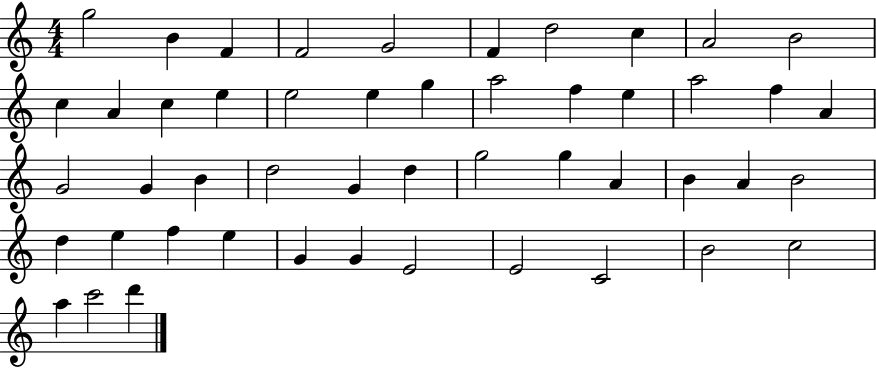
G5/h B4/q F4/q F4/h G4/h F4/q D5/h C5/q A4/h B4/h C5/q A4/q C5/q E5/q E5/h E5/q G5/q A5/h F5/q E5/q A5/h F5/q A4/q G4/h G4/q B4/q D5/h G4/q D5/q G5/h G5/q A4/q B4/q A4/q B4/h D5/q E5/q F5/q E5/q G4/q G4/q E4/h E4/h C4/h B4/h C5/h A5/q C6/h D6/q